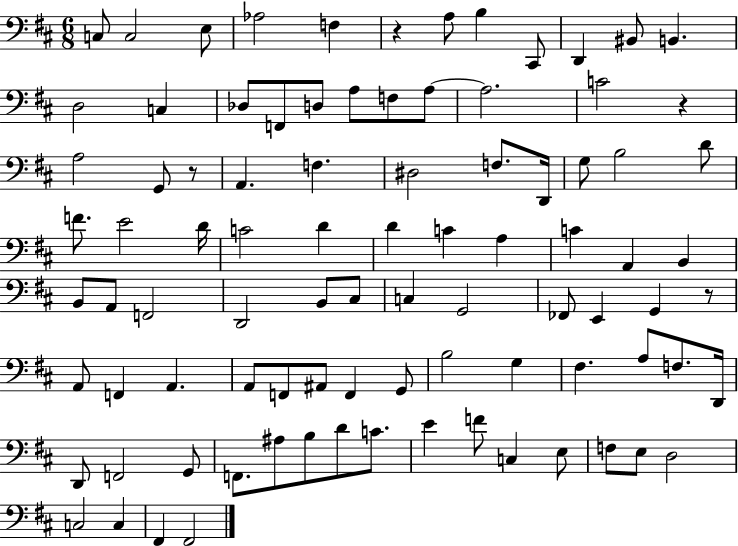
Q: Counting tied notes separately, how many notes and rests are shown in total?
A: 90